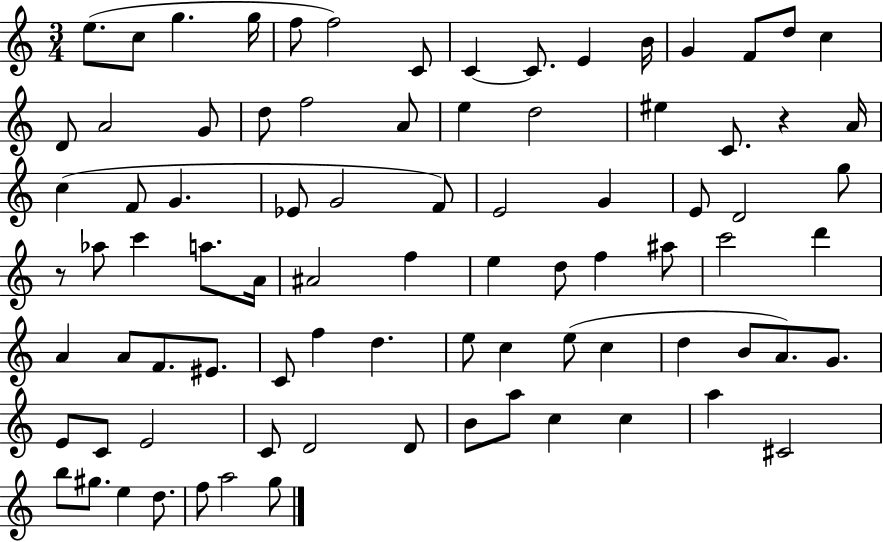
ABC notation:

X:1
T:
M:3/4
L:1/8
K:C
(e3/2 c g3 g/2 | f f4) C | C2- C3/2 E2 B/2 | G2 F d c2 |
D A4 G | d f4 A | e2 d4 | ^e2 C3/2 z2 A/2 |
(c2 F G3 | _E G4 F) | E4 G2 | E D4 g |
z _a c'2 =a3/2 =A/2 | ^A4 f2 | e2 d f2 ^a | c'4 d'2 |
A2 A F3/2 ^E3/2 | C f2 d3 | e c2 (e c2 | d2 B A3/2) G3/2 |
E C E4 | C D4 D | B a c2 c2 | a2 ^C4 |
b ^g3/2 e2 d3/2 | f a4 g |]